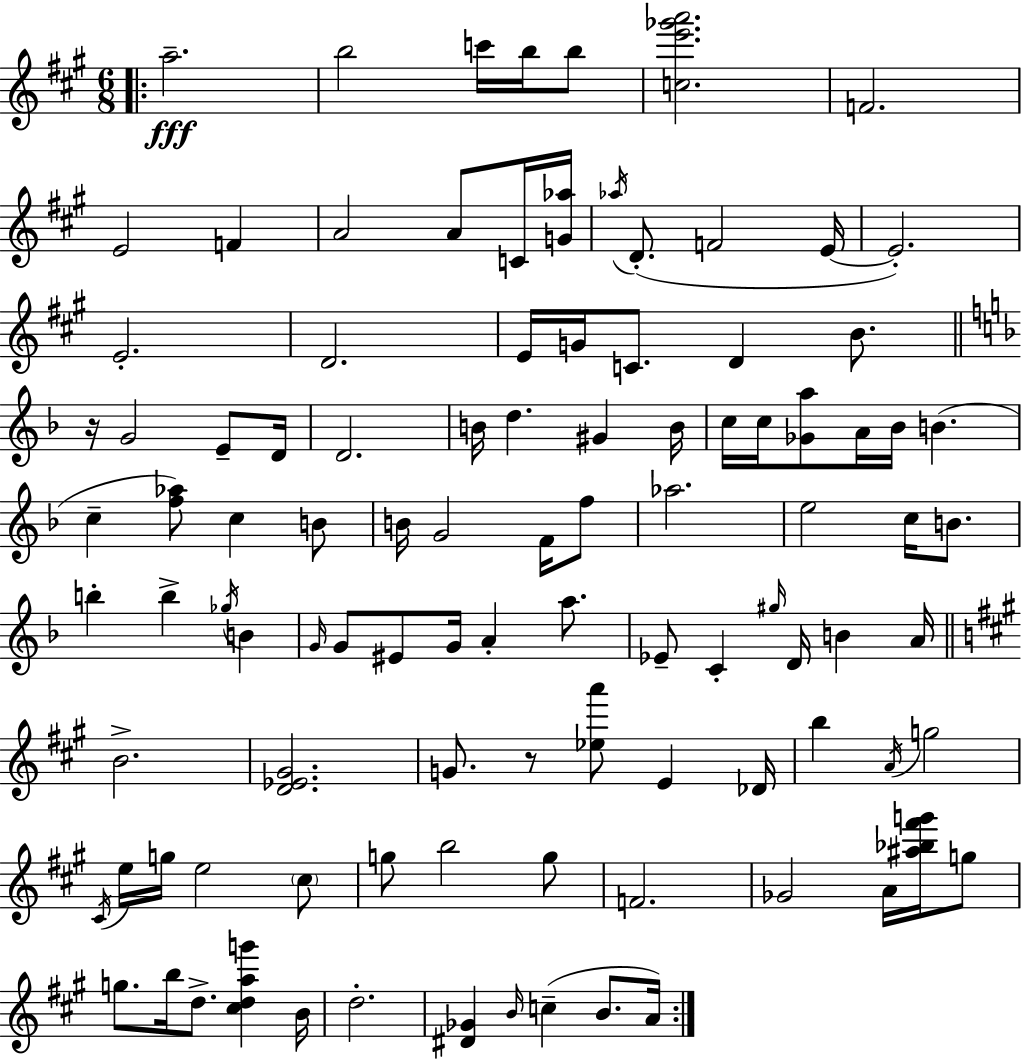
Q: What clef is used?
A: treble